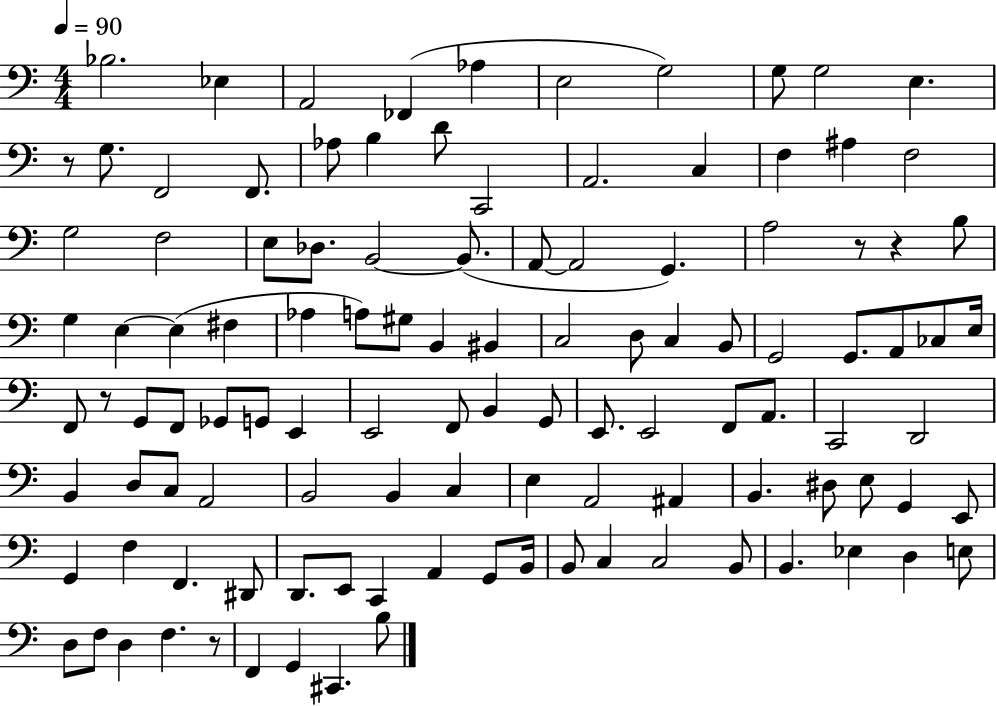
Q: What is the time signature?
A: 4/4